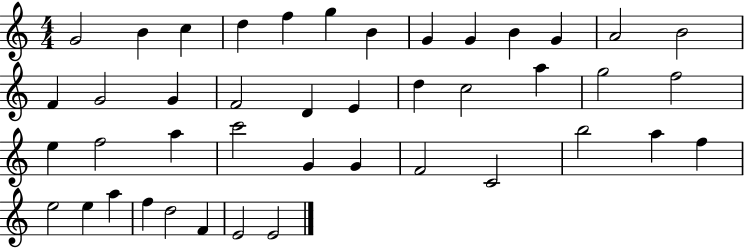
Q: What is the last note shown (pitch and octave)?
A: E4